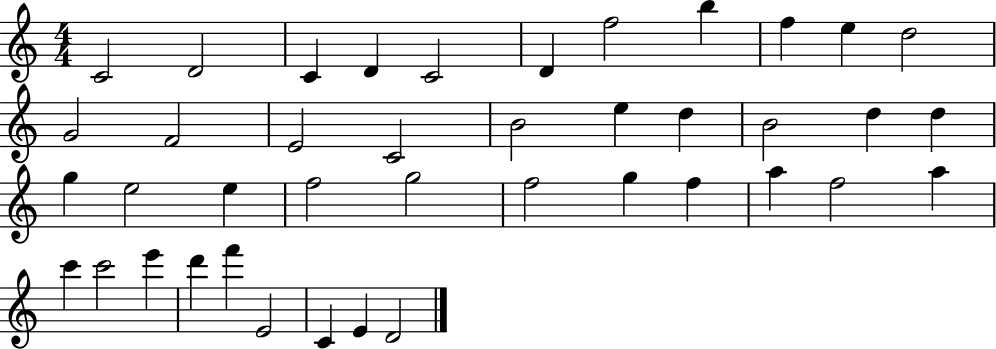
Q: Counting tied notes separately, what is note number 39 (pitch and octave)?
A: C4